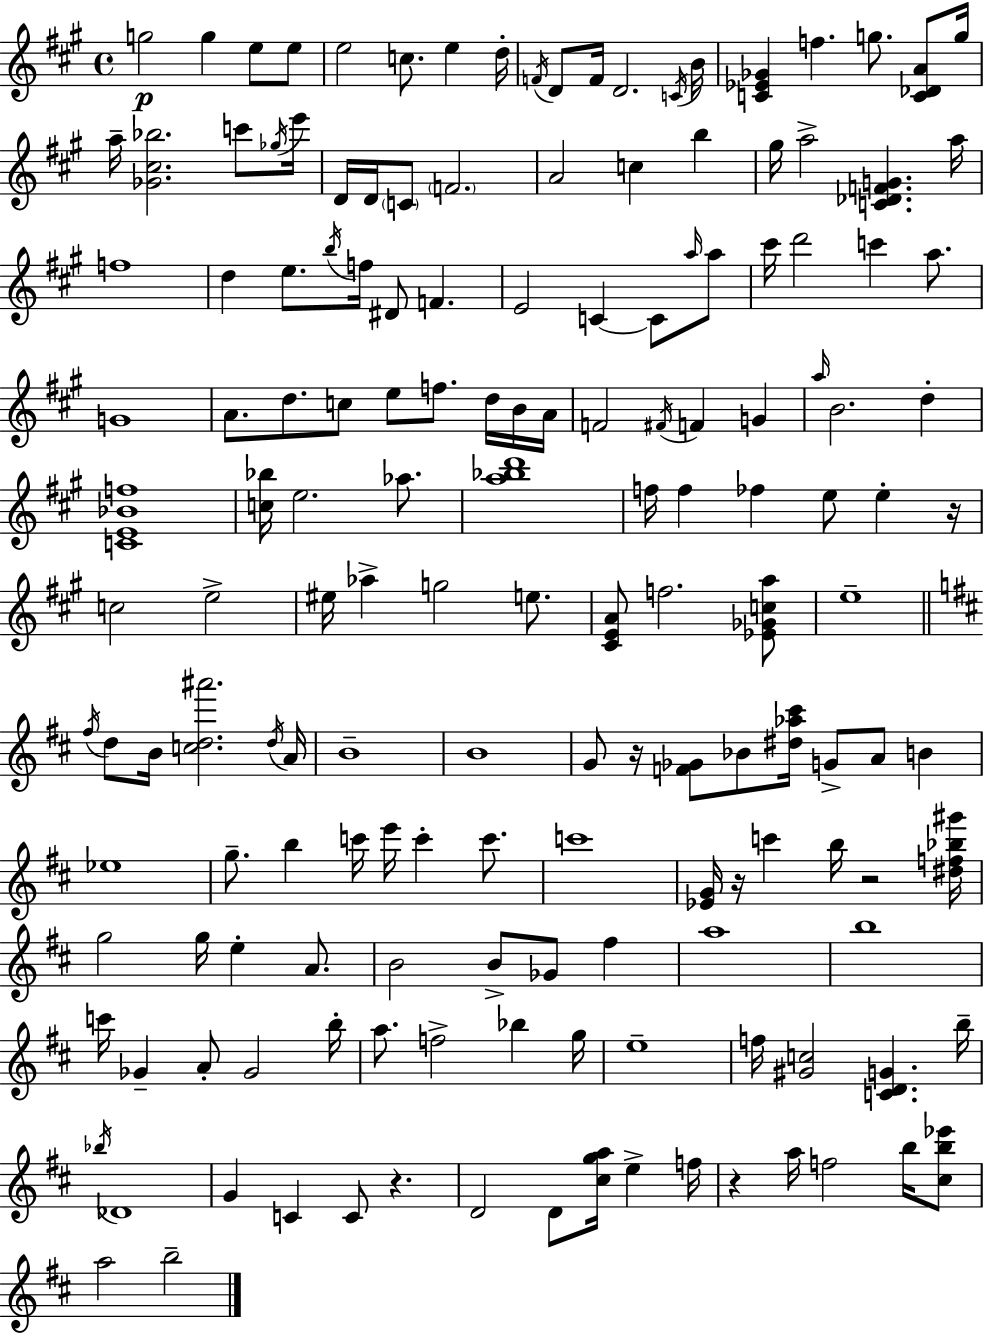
X:1
T:
M:C
L:1/8
K:A
!p!=g4 =g2 e e | e4 =c3/2 e2 .d/2 | {/=F/2} D =F/2 D6 {/=C/2} B/2 | [=C_E_G]2 =f3 =g3/2 [=C_DA] =g/2 |
!tenuto!a/2 [_Gc_b]6 =c' {/_g/2} e'/2 | D/2 D/2 =C =F6 | A4 =c2 b2 | g/2 !accent!a4 [=C_D=F=G]3 a/2 |
=f8 | d2 e3/2 {/b/2} =f/2 ^D =F3 | E4 =C2- =C {a/2} a | c'/2 d'4 =c'2 a3/2 |
=G8 | A3/2 d3/2 =c e =f3/2 d/2 B/2 A/2 | =F4 {/^F/2} =F2 =G2 | {a/2} B6 .d2 |
[=CE_B=f]8 | [=c_b]/2 e6 _a3/2 | [a_bd']8 | =f/2 =f2 _f2 e .e2 z/2 |
=c4 !accent!e4 | ^e/2 !accent!_a2 =g4 =e3/2 | [CEA] =f6 [_E_G=ca] | !tenuto!e8 ||
K:Bm
{/f/2} d B/2 [=cd^a']6 {/d/2} =A/2 | !tenuto!B8 | B8 | G z/2 [=F_G] _B [^d_ac']/2 !accent!=G =A =B2 |
_e8 | !tenuto!g3/2 b2 =c'/2 e'/2 .=c'2 =c'3/2 | =c'8 | [_EG]/2 z/2 =c'2 b/2 z4 [^d=f_b^g']/2 |
g4 g/2 .e2 A3/2 | B4 !accent!B _G f2 | a8 | b8 |
=c'/2 !tenuto!_G2 .A _G4 .b/2 | a3/2 !accent!=f4 _b2 g/2 | !tenuto!e8 | =f/2 [^G=c]4 [=CD=G]3 !tenuto!b/2 |
{/_b/2} _D8 | G2 =C2 =C z3 | D4 D [cga]/2 !accent!e2 =f/2 | z2 a/2 =f4 b/2 [cb_e'] |
a4 !tenuto!b4 |]